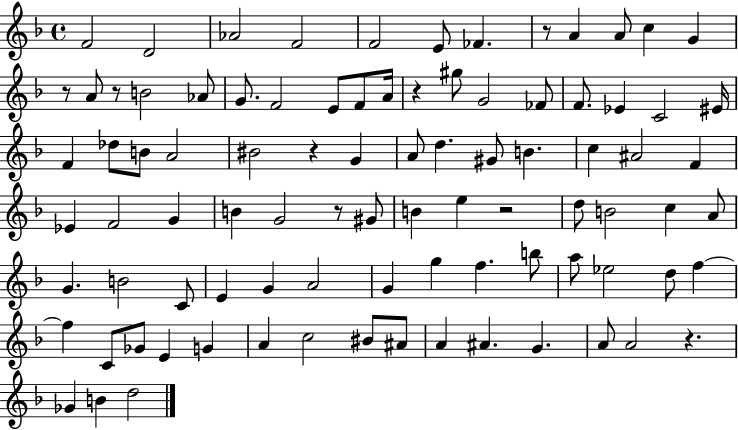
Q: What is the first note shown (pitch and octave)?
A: F4